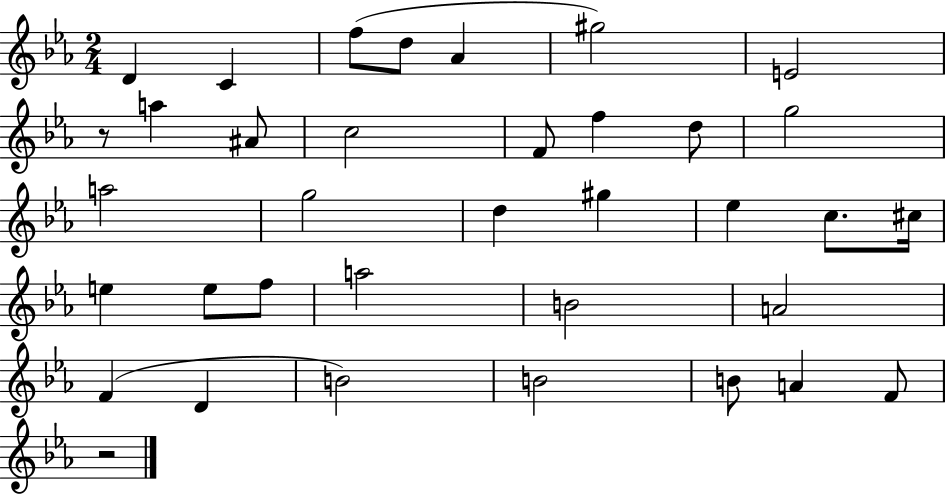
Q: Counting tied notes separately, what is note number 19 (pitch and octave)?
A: Eb5